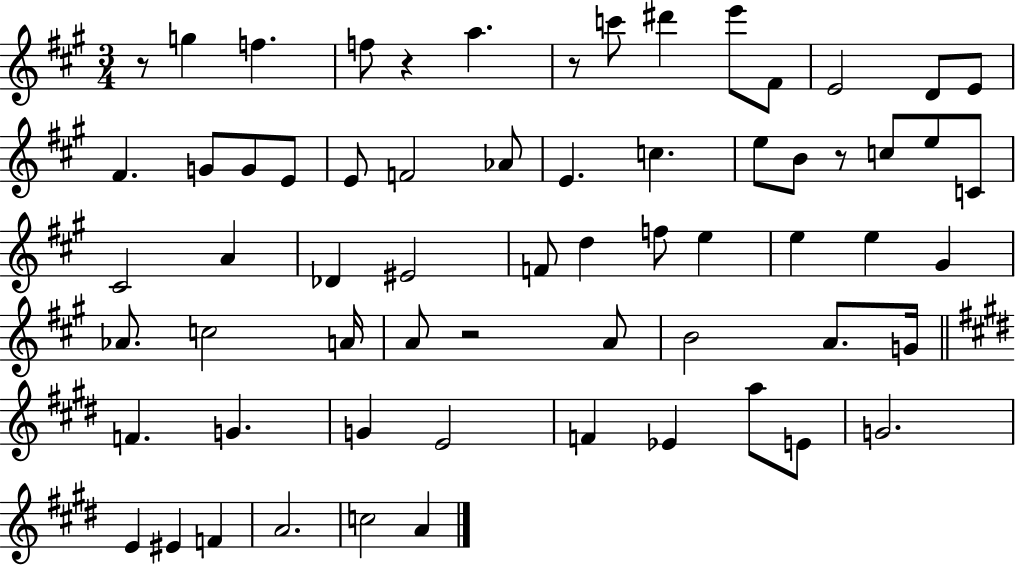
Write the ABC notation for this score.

X:1
T:
M:3/4
L:1/8
K:A
z =g2 =f3 | =f z2 a3 | z =c' ^d'2 e' F | E4 D E |
F3 =G =G E | E =F4 _A | E3 =c3 | e B z =c e =C |
C4 A2 | _D2 ^E4 | =F d2 =f e2 | e2 e2 G2 |
_A3/2 =c4 =A/2 | A z4 A | B4 A3/2 =G/2 ||
K:E
=F3 =G3 | =G2 E4 | =F2 _E2 a =E | =G6 |
E2 ^E2 =F2 | A6 | =c4 A2 |]